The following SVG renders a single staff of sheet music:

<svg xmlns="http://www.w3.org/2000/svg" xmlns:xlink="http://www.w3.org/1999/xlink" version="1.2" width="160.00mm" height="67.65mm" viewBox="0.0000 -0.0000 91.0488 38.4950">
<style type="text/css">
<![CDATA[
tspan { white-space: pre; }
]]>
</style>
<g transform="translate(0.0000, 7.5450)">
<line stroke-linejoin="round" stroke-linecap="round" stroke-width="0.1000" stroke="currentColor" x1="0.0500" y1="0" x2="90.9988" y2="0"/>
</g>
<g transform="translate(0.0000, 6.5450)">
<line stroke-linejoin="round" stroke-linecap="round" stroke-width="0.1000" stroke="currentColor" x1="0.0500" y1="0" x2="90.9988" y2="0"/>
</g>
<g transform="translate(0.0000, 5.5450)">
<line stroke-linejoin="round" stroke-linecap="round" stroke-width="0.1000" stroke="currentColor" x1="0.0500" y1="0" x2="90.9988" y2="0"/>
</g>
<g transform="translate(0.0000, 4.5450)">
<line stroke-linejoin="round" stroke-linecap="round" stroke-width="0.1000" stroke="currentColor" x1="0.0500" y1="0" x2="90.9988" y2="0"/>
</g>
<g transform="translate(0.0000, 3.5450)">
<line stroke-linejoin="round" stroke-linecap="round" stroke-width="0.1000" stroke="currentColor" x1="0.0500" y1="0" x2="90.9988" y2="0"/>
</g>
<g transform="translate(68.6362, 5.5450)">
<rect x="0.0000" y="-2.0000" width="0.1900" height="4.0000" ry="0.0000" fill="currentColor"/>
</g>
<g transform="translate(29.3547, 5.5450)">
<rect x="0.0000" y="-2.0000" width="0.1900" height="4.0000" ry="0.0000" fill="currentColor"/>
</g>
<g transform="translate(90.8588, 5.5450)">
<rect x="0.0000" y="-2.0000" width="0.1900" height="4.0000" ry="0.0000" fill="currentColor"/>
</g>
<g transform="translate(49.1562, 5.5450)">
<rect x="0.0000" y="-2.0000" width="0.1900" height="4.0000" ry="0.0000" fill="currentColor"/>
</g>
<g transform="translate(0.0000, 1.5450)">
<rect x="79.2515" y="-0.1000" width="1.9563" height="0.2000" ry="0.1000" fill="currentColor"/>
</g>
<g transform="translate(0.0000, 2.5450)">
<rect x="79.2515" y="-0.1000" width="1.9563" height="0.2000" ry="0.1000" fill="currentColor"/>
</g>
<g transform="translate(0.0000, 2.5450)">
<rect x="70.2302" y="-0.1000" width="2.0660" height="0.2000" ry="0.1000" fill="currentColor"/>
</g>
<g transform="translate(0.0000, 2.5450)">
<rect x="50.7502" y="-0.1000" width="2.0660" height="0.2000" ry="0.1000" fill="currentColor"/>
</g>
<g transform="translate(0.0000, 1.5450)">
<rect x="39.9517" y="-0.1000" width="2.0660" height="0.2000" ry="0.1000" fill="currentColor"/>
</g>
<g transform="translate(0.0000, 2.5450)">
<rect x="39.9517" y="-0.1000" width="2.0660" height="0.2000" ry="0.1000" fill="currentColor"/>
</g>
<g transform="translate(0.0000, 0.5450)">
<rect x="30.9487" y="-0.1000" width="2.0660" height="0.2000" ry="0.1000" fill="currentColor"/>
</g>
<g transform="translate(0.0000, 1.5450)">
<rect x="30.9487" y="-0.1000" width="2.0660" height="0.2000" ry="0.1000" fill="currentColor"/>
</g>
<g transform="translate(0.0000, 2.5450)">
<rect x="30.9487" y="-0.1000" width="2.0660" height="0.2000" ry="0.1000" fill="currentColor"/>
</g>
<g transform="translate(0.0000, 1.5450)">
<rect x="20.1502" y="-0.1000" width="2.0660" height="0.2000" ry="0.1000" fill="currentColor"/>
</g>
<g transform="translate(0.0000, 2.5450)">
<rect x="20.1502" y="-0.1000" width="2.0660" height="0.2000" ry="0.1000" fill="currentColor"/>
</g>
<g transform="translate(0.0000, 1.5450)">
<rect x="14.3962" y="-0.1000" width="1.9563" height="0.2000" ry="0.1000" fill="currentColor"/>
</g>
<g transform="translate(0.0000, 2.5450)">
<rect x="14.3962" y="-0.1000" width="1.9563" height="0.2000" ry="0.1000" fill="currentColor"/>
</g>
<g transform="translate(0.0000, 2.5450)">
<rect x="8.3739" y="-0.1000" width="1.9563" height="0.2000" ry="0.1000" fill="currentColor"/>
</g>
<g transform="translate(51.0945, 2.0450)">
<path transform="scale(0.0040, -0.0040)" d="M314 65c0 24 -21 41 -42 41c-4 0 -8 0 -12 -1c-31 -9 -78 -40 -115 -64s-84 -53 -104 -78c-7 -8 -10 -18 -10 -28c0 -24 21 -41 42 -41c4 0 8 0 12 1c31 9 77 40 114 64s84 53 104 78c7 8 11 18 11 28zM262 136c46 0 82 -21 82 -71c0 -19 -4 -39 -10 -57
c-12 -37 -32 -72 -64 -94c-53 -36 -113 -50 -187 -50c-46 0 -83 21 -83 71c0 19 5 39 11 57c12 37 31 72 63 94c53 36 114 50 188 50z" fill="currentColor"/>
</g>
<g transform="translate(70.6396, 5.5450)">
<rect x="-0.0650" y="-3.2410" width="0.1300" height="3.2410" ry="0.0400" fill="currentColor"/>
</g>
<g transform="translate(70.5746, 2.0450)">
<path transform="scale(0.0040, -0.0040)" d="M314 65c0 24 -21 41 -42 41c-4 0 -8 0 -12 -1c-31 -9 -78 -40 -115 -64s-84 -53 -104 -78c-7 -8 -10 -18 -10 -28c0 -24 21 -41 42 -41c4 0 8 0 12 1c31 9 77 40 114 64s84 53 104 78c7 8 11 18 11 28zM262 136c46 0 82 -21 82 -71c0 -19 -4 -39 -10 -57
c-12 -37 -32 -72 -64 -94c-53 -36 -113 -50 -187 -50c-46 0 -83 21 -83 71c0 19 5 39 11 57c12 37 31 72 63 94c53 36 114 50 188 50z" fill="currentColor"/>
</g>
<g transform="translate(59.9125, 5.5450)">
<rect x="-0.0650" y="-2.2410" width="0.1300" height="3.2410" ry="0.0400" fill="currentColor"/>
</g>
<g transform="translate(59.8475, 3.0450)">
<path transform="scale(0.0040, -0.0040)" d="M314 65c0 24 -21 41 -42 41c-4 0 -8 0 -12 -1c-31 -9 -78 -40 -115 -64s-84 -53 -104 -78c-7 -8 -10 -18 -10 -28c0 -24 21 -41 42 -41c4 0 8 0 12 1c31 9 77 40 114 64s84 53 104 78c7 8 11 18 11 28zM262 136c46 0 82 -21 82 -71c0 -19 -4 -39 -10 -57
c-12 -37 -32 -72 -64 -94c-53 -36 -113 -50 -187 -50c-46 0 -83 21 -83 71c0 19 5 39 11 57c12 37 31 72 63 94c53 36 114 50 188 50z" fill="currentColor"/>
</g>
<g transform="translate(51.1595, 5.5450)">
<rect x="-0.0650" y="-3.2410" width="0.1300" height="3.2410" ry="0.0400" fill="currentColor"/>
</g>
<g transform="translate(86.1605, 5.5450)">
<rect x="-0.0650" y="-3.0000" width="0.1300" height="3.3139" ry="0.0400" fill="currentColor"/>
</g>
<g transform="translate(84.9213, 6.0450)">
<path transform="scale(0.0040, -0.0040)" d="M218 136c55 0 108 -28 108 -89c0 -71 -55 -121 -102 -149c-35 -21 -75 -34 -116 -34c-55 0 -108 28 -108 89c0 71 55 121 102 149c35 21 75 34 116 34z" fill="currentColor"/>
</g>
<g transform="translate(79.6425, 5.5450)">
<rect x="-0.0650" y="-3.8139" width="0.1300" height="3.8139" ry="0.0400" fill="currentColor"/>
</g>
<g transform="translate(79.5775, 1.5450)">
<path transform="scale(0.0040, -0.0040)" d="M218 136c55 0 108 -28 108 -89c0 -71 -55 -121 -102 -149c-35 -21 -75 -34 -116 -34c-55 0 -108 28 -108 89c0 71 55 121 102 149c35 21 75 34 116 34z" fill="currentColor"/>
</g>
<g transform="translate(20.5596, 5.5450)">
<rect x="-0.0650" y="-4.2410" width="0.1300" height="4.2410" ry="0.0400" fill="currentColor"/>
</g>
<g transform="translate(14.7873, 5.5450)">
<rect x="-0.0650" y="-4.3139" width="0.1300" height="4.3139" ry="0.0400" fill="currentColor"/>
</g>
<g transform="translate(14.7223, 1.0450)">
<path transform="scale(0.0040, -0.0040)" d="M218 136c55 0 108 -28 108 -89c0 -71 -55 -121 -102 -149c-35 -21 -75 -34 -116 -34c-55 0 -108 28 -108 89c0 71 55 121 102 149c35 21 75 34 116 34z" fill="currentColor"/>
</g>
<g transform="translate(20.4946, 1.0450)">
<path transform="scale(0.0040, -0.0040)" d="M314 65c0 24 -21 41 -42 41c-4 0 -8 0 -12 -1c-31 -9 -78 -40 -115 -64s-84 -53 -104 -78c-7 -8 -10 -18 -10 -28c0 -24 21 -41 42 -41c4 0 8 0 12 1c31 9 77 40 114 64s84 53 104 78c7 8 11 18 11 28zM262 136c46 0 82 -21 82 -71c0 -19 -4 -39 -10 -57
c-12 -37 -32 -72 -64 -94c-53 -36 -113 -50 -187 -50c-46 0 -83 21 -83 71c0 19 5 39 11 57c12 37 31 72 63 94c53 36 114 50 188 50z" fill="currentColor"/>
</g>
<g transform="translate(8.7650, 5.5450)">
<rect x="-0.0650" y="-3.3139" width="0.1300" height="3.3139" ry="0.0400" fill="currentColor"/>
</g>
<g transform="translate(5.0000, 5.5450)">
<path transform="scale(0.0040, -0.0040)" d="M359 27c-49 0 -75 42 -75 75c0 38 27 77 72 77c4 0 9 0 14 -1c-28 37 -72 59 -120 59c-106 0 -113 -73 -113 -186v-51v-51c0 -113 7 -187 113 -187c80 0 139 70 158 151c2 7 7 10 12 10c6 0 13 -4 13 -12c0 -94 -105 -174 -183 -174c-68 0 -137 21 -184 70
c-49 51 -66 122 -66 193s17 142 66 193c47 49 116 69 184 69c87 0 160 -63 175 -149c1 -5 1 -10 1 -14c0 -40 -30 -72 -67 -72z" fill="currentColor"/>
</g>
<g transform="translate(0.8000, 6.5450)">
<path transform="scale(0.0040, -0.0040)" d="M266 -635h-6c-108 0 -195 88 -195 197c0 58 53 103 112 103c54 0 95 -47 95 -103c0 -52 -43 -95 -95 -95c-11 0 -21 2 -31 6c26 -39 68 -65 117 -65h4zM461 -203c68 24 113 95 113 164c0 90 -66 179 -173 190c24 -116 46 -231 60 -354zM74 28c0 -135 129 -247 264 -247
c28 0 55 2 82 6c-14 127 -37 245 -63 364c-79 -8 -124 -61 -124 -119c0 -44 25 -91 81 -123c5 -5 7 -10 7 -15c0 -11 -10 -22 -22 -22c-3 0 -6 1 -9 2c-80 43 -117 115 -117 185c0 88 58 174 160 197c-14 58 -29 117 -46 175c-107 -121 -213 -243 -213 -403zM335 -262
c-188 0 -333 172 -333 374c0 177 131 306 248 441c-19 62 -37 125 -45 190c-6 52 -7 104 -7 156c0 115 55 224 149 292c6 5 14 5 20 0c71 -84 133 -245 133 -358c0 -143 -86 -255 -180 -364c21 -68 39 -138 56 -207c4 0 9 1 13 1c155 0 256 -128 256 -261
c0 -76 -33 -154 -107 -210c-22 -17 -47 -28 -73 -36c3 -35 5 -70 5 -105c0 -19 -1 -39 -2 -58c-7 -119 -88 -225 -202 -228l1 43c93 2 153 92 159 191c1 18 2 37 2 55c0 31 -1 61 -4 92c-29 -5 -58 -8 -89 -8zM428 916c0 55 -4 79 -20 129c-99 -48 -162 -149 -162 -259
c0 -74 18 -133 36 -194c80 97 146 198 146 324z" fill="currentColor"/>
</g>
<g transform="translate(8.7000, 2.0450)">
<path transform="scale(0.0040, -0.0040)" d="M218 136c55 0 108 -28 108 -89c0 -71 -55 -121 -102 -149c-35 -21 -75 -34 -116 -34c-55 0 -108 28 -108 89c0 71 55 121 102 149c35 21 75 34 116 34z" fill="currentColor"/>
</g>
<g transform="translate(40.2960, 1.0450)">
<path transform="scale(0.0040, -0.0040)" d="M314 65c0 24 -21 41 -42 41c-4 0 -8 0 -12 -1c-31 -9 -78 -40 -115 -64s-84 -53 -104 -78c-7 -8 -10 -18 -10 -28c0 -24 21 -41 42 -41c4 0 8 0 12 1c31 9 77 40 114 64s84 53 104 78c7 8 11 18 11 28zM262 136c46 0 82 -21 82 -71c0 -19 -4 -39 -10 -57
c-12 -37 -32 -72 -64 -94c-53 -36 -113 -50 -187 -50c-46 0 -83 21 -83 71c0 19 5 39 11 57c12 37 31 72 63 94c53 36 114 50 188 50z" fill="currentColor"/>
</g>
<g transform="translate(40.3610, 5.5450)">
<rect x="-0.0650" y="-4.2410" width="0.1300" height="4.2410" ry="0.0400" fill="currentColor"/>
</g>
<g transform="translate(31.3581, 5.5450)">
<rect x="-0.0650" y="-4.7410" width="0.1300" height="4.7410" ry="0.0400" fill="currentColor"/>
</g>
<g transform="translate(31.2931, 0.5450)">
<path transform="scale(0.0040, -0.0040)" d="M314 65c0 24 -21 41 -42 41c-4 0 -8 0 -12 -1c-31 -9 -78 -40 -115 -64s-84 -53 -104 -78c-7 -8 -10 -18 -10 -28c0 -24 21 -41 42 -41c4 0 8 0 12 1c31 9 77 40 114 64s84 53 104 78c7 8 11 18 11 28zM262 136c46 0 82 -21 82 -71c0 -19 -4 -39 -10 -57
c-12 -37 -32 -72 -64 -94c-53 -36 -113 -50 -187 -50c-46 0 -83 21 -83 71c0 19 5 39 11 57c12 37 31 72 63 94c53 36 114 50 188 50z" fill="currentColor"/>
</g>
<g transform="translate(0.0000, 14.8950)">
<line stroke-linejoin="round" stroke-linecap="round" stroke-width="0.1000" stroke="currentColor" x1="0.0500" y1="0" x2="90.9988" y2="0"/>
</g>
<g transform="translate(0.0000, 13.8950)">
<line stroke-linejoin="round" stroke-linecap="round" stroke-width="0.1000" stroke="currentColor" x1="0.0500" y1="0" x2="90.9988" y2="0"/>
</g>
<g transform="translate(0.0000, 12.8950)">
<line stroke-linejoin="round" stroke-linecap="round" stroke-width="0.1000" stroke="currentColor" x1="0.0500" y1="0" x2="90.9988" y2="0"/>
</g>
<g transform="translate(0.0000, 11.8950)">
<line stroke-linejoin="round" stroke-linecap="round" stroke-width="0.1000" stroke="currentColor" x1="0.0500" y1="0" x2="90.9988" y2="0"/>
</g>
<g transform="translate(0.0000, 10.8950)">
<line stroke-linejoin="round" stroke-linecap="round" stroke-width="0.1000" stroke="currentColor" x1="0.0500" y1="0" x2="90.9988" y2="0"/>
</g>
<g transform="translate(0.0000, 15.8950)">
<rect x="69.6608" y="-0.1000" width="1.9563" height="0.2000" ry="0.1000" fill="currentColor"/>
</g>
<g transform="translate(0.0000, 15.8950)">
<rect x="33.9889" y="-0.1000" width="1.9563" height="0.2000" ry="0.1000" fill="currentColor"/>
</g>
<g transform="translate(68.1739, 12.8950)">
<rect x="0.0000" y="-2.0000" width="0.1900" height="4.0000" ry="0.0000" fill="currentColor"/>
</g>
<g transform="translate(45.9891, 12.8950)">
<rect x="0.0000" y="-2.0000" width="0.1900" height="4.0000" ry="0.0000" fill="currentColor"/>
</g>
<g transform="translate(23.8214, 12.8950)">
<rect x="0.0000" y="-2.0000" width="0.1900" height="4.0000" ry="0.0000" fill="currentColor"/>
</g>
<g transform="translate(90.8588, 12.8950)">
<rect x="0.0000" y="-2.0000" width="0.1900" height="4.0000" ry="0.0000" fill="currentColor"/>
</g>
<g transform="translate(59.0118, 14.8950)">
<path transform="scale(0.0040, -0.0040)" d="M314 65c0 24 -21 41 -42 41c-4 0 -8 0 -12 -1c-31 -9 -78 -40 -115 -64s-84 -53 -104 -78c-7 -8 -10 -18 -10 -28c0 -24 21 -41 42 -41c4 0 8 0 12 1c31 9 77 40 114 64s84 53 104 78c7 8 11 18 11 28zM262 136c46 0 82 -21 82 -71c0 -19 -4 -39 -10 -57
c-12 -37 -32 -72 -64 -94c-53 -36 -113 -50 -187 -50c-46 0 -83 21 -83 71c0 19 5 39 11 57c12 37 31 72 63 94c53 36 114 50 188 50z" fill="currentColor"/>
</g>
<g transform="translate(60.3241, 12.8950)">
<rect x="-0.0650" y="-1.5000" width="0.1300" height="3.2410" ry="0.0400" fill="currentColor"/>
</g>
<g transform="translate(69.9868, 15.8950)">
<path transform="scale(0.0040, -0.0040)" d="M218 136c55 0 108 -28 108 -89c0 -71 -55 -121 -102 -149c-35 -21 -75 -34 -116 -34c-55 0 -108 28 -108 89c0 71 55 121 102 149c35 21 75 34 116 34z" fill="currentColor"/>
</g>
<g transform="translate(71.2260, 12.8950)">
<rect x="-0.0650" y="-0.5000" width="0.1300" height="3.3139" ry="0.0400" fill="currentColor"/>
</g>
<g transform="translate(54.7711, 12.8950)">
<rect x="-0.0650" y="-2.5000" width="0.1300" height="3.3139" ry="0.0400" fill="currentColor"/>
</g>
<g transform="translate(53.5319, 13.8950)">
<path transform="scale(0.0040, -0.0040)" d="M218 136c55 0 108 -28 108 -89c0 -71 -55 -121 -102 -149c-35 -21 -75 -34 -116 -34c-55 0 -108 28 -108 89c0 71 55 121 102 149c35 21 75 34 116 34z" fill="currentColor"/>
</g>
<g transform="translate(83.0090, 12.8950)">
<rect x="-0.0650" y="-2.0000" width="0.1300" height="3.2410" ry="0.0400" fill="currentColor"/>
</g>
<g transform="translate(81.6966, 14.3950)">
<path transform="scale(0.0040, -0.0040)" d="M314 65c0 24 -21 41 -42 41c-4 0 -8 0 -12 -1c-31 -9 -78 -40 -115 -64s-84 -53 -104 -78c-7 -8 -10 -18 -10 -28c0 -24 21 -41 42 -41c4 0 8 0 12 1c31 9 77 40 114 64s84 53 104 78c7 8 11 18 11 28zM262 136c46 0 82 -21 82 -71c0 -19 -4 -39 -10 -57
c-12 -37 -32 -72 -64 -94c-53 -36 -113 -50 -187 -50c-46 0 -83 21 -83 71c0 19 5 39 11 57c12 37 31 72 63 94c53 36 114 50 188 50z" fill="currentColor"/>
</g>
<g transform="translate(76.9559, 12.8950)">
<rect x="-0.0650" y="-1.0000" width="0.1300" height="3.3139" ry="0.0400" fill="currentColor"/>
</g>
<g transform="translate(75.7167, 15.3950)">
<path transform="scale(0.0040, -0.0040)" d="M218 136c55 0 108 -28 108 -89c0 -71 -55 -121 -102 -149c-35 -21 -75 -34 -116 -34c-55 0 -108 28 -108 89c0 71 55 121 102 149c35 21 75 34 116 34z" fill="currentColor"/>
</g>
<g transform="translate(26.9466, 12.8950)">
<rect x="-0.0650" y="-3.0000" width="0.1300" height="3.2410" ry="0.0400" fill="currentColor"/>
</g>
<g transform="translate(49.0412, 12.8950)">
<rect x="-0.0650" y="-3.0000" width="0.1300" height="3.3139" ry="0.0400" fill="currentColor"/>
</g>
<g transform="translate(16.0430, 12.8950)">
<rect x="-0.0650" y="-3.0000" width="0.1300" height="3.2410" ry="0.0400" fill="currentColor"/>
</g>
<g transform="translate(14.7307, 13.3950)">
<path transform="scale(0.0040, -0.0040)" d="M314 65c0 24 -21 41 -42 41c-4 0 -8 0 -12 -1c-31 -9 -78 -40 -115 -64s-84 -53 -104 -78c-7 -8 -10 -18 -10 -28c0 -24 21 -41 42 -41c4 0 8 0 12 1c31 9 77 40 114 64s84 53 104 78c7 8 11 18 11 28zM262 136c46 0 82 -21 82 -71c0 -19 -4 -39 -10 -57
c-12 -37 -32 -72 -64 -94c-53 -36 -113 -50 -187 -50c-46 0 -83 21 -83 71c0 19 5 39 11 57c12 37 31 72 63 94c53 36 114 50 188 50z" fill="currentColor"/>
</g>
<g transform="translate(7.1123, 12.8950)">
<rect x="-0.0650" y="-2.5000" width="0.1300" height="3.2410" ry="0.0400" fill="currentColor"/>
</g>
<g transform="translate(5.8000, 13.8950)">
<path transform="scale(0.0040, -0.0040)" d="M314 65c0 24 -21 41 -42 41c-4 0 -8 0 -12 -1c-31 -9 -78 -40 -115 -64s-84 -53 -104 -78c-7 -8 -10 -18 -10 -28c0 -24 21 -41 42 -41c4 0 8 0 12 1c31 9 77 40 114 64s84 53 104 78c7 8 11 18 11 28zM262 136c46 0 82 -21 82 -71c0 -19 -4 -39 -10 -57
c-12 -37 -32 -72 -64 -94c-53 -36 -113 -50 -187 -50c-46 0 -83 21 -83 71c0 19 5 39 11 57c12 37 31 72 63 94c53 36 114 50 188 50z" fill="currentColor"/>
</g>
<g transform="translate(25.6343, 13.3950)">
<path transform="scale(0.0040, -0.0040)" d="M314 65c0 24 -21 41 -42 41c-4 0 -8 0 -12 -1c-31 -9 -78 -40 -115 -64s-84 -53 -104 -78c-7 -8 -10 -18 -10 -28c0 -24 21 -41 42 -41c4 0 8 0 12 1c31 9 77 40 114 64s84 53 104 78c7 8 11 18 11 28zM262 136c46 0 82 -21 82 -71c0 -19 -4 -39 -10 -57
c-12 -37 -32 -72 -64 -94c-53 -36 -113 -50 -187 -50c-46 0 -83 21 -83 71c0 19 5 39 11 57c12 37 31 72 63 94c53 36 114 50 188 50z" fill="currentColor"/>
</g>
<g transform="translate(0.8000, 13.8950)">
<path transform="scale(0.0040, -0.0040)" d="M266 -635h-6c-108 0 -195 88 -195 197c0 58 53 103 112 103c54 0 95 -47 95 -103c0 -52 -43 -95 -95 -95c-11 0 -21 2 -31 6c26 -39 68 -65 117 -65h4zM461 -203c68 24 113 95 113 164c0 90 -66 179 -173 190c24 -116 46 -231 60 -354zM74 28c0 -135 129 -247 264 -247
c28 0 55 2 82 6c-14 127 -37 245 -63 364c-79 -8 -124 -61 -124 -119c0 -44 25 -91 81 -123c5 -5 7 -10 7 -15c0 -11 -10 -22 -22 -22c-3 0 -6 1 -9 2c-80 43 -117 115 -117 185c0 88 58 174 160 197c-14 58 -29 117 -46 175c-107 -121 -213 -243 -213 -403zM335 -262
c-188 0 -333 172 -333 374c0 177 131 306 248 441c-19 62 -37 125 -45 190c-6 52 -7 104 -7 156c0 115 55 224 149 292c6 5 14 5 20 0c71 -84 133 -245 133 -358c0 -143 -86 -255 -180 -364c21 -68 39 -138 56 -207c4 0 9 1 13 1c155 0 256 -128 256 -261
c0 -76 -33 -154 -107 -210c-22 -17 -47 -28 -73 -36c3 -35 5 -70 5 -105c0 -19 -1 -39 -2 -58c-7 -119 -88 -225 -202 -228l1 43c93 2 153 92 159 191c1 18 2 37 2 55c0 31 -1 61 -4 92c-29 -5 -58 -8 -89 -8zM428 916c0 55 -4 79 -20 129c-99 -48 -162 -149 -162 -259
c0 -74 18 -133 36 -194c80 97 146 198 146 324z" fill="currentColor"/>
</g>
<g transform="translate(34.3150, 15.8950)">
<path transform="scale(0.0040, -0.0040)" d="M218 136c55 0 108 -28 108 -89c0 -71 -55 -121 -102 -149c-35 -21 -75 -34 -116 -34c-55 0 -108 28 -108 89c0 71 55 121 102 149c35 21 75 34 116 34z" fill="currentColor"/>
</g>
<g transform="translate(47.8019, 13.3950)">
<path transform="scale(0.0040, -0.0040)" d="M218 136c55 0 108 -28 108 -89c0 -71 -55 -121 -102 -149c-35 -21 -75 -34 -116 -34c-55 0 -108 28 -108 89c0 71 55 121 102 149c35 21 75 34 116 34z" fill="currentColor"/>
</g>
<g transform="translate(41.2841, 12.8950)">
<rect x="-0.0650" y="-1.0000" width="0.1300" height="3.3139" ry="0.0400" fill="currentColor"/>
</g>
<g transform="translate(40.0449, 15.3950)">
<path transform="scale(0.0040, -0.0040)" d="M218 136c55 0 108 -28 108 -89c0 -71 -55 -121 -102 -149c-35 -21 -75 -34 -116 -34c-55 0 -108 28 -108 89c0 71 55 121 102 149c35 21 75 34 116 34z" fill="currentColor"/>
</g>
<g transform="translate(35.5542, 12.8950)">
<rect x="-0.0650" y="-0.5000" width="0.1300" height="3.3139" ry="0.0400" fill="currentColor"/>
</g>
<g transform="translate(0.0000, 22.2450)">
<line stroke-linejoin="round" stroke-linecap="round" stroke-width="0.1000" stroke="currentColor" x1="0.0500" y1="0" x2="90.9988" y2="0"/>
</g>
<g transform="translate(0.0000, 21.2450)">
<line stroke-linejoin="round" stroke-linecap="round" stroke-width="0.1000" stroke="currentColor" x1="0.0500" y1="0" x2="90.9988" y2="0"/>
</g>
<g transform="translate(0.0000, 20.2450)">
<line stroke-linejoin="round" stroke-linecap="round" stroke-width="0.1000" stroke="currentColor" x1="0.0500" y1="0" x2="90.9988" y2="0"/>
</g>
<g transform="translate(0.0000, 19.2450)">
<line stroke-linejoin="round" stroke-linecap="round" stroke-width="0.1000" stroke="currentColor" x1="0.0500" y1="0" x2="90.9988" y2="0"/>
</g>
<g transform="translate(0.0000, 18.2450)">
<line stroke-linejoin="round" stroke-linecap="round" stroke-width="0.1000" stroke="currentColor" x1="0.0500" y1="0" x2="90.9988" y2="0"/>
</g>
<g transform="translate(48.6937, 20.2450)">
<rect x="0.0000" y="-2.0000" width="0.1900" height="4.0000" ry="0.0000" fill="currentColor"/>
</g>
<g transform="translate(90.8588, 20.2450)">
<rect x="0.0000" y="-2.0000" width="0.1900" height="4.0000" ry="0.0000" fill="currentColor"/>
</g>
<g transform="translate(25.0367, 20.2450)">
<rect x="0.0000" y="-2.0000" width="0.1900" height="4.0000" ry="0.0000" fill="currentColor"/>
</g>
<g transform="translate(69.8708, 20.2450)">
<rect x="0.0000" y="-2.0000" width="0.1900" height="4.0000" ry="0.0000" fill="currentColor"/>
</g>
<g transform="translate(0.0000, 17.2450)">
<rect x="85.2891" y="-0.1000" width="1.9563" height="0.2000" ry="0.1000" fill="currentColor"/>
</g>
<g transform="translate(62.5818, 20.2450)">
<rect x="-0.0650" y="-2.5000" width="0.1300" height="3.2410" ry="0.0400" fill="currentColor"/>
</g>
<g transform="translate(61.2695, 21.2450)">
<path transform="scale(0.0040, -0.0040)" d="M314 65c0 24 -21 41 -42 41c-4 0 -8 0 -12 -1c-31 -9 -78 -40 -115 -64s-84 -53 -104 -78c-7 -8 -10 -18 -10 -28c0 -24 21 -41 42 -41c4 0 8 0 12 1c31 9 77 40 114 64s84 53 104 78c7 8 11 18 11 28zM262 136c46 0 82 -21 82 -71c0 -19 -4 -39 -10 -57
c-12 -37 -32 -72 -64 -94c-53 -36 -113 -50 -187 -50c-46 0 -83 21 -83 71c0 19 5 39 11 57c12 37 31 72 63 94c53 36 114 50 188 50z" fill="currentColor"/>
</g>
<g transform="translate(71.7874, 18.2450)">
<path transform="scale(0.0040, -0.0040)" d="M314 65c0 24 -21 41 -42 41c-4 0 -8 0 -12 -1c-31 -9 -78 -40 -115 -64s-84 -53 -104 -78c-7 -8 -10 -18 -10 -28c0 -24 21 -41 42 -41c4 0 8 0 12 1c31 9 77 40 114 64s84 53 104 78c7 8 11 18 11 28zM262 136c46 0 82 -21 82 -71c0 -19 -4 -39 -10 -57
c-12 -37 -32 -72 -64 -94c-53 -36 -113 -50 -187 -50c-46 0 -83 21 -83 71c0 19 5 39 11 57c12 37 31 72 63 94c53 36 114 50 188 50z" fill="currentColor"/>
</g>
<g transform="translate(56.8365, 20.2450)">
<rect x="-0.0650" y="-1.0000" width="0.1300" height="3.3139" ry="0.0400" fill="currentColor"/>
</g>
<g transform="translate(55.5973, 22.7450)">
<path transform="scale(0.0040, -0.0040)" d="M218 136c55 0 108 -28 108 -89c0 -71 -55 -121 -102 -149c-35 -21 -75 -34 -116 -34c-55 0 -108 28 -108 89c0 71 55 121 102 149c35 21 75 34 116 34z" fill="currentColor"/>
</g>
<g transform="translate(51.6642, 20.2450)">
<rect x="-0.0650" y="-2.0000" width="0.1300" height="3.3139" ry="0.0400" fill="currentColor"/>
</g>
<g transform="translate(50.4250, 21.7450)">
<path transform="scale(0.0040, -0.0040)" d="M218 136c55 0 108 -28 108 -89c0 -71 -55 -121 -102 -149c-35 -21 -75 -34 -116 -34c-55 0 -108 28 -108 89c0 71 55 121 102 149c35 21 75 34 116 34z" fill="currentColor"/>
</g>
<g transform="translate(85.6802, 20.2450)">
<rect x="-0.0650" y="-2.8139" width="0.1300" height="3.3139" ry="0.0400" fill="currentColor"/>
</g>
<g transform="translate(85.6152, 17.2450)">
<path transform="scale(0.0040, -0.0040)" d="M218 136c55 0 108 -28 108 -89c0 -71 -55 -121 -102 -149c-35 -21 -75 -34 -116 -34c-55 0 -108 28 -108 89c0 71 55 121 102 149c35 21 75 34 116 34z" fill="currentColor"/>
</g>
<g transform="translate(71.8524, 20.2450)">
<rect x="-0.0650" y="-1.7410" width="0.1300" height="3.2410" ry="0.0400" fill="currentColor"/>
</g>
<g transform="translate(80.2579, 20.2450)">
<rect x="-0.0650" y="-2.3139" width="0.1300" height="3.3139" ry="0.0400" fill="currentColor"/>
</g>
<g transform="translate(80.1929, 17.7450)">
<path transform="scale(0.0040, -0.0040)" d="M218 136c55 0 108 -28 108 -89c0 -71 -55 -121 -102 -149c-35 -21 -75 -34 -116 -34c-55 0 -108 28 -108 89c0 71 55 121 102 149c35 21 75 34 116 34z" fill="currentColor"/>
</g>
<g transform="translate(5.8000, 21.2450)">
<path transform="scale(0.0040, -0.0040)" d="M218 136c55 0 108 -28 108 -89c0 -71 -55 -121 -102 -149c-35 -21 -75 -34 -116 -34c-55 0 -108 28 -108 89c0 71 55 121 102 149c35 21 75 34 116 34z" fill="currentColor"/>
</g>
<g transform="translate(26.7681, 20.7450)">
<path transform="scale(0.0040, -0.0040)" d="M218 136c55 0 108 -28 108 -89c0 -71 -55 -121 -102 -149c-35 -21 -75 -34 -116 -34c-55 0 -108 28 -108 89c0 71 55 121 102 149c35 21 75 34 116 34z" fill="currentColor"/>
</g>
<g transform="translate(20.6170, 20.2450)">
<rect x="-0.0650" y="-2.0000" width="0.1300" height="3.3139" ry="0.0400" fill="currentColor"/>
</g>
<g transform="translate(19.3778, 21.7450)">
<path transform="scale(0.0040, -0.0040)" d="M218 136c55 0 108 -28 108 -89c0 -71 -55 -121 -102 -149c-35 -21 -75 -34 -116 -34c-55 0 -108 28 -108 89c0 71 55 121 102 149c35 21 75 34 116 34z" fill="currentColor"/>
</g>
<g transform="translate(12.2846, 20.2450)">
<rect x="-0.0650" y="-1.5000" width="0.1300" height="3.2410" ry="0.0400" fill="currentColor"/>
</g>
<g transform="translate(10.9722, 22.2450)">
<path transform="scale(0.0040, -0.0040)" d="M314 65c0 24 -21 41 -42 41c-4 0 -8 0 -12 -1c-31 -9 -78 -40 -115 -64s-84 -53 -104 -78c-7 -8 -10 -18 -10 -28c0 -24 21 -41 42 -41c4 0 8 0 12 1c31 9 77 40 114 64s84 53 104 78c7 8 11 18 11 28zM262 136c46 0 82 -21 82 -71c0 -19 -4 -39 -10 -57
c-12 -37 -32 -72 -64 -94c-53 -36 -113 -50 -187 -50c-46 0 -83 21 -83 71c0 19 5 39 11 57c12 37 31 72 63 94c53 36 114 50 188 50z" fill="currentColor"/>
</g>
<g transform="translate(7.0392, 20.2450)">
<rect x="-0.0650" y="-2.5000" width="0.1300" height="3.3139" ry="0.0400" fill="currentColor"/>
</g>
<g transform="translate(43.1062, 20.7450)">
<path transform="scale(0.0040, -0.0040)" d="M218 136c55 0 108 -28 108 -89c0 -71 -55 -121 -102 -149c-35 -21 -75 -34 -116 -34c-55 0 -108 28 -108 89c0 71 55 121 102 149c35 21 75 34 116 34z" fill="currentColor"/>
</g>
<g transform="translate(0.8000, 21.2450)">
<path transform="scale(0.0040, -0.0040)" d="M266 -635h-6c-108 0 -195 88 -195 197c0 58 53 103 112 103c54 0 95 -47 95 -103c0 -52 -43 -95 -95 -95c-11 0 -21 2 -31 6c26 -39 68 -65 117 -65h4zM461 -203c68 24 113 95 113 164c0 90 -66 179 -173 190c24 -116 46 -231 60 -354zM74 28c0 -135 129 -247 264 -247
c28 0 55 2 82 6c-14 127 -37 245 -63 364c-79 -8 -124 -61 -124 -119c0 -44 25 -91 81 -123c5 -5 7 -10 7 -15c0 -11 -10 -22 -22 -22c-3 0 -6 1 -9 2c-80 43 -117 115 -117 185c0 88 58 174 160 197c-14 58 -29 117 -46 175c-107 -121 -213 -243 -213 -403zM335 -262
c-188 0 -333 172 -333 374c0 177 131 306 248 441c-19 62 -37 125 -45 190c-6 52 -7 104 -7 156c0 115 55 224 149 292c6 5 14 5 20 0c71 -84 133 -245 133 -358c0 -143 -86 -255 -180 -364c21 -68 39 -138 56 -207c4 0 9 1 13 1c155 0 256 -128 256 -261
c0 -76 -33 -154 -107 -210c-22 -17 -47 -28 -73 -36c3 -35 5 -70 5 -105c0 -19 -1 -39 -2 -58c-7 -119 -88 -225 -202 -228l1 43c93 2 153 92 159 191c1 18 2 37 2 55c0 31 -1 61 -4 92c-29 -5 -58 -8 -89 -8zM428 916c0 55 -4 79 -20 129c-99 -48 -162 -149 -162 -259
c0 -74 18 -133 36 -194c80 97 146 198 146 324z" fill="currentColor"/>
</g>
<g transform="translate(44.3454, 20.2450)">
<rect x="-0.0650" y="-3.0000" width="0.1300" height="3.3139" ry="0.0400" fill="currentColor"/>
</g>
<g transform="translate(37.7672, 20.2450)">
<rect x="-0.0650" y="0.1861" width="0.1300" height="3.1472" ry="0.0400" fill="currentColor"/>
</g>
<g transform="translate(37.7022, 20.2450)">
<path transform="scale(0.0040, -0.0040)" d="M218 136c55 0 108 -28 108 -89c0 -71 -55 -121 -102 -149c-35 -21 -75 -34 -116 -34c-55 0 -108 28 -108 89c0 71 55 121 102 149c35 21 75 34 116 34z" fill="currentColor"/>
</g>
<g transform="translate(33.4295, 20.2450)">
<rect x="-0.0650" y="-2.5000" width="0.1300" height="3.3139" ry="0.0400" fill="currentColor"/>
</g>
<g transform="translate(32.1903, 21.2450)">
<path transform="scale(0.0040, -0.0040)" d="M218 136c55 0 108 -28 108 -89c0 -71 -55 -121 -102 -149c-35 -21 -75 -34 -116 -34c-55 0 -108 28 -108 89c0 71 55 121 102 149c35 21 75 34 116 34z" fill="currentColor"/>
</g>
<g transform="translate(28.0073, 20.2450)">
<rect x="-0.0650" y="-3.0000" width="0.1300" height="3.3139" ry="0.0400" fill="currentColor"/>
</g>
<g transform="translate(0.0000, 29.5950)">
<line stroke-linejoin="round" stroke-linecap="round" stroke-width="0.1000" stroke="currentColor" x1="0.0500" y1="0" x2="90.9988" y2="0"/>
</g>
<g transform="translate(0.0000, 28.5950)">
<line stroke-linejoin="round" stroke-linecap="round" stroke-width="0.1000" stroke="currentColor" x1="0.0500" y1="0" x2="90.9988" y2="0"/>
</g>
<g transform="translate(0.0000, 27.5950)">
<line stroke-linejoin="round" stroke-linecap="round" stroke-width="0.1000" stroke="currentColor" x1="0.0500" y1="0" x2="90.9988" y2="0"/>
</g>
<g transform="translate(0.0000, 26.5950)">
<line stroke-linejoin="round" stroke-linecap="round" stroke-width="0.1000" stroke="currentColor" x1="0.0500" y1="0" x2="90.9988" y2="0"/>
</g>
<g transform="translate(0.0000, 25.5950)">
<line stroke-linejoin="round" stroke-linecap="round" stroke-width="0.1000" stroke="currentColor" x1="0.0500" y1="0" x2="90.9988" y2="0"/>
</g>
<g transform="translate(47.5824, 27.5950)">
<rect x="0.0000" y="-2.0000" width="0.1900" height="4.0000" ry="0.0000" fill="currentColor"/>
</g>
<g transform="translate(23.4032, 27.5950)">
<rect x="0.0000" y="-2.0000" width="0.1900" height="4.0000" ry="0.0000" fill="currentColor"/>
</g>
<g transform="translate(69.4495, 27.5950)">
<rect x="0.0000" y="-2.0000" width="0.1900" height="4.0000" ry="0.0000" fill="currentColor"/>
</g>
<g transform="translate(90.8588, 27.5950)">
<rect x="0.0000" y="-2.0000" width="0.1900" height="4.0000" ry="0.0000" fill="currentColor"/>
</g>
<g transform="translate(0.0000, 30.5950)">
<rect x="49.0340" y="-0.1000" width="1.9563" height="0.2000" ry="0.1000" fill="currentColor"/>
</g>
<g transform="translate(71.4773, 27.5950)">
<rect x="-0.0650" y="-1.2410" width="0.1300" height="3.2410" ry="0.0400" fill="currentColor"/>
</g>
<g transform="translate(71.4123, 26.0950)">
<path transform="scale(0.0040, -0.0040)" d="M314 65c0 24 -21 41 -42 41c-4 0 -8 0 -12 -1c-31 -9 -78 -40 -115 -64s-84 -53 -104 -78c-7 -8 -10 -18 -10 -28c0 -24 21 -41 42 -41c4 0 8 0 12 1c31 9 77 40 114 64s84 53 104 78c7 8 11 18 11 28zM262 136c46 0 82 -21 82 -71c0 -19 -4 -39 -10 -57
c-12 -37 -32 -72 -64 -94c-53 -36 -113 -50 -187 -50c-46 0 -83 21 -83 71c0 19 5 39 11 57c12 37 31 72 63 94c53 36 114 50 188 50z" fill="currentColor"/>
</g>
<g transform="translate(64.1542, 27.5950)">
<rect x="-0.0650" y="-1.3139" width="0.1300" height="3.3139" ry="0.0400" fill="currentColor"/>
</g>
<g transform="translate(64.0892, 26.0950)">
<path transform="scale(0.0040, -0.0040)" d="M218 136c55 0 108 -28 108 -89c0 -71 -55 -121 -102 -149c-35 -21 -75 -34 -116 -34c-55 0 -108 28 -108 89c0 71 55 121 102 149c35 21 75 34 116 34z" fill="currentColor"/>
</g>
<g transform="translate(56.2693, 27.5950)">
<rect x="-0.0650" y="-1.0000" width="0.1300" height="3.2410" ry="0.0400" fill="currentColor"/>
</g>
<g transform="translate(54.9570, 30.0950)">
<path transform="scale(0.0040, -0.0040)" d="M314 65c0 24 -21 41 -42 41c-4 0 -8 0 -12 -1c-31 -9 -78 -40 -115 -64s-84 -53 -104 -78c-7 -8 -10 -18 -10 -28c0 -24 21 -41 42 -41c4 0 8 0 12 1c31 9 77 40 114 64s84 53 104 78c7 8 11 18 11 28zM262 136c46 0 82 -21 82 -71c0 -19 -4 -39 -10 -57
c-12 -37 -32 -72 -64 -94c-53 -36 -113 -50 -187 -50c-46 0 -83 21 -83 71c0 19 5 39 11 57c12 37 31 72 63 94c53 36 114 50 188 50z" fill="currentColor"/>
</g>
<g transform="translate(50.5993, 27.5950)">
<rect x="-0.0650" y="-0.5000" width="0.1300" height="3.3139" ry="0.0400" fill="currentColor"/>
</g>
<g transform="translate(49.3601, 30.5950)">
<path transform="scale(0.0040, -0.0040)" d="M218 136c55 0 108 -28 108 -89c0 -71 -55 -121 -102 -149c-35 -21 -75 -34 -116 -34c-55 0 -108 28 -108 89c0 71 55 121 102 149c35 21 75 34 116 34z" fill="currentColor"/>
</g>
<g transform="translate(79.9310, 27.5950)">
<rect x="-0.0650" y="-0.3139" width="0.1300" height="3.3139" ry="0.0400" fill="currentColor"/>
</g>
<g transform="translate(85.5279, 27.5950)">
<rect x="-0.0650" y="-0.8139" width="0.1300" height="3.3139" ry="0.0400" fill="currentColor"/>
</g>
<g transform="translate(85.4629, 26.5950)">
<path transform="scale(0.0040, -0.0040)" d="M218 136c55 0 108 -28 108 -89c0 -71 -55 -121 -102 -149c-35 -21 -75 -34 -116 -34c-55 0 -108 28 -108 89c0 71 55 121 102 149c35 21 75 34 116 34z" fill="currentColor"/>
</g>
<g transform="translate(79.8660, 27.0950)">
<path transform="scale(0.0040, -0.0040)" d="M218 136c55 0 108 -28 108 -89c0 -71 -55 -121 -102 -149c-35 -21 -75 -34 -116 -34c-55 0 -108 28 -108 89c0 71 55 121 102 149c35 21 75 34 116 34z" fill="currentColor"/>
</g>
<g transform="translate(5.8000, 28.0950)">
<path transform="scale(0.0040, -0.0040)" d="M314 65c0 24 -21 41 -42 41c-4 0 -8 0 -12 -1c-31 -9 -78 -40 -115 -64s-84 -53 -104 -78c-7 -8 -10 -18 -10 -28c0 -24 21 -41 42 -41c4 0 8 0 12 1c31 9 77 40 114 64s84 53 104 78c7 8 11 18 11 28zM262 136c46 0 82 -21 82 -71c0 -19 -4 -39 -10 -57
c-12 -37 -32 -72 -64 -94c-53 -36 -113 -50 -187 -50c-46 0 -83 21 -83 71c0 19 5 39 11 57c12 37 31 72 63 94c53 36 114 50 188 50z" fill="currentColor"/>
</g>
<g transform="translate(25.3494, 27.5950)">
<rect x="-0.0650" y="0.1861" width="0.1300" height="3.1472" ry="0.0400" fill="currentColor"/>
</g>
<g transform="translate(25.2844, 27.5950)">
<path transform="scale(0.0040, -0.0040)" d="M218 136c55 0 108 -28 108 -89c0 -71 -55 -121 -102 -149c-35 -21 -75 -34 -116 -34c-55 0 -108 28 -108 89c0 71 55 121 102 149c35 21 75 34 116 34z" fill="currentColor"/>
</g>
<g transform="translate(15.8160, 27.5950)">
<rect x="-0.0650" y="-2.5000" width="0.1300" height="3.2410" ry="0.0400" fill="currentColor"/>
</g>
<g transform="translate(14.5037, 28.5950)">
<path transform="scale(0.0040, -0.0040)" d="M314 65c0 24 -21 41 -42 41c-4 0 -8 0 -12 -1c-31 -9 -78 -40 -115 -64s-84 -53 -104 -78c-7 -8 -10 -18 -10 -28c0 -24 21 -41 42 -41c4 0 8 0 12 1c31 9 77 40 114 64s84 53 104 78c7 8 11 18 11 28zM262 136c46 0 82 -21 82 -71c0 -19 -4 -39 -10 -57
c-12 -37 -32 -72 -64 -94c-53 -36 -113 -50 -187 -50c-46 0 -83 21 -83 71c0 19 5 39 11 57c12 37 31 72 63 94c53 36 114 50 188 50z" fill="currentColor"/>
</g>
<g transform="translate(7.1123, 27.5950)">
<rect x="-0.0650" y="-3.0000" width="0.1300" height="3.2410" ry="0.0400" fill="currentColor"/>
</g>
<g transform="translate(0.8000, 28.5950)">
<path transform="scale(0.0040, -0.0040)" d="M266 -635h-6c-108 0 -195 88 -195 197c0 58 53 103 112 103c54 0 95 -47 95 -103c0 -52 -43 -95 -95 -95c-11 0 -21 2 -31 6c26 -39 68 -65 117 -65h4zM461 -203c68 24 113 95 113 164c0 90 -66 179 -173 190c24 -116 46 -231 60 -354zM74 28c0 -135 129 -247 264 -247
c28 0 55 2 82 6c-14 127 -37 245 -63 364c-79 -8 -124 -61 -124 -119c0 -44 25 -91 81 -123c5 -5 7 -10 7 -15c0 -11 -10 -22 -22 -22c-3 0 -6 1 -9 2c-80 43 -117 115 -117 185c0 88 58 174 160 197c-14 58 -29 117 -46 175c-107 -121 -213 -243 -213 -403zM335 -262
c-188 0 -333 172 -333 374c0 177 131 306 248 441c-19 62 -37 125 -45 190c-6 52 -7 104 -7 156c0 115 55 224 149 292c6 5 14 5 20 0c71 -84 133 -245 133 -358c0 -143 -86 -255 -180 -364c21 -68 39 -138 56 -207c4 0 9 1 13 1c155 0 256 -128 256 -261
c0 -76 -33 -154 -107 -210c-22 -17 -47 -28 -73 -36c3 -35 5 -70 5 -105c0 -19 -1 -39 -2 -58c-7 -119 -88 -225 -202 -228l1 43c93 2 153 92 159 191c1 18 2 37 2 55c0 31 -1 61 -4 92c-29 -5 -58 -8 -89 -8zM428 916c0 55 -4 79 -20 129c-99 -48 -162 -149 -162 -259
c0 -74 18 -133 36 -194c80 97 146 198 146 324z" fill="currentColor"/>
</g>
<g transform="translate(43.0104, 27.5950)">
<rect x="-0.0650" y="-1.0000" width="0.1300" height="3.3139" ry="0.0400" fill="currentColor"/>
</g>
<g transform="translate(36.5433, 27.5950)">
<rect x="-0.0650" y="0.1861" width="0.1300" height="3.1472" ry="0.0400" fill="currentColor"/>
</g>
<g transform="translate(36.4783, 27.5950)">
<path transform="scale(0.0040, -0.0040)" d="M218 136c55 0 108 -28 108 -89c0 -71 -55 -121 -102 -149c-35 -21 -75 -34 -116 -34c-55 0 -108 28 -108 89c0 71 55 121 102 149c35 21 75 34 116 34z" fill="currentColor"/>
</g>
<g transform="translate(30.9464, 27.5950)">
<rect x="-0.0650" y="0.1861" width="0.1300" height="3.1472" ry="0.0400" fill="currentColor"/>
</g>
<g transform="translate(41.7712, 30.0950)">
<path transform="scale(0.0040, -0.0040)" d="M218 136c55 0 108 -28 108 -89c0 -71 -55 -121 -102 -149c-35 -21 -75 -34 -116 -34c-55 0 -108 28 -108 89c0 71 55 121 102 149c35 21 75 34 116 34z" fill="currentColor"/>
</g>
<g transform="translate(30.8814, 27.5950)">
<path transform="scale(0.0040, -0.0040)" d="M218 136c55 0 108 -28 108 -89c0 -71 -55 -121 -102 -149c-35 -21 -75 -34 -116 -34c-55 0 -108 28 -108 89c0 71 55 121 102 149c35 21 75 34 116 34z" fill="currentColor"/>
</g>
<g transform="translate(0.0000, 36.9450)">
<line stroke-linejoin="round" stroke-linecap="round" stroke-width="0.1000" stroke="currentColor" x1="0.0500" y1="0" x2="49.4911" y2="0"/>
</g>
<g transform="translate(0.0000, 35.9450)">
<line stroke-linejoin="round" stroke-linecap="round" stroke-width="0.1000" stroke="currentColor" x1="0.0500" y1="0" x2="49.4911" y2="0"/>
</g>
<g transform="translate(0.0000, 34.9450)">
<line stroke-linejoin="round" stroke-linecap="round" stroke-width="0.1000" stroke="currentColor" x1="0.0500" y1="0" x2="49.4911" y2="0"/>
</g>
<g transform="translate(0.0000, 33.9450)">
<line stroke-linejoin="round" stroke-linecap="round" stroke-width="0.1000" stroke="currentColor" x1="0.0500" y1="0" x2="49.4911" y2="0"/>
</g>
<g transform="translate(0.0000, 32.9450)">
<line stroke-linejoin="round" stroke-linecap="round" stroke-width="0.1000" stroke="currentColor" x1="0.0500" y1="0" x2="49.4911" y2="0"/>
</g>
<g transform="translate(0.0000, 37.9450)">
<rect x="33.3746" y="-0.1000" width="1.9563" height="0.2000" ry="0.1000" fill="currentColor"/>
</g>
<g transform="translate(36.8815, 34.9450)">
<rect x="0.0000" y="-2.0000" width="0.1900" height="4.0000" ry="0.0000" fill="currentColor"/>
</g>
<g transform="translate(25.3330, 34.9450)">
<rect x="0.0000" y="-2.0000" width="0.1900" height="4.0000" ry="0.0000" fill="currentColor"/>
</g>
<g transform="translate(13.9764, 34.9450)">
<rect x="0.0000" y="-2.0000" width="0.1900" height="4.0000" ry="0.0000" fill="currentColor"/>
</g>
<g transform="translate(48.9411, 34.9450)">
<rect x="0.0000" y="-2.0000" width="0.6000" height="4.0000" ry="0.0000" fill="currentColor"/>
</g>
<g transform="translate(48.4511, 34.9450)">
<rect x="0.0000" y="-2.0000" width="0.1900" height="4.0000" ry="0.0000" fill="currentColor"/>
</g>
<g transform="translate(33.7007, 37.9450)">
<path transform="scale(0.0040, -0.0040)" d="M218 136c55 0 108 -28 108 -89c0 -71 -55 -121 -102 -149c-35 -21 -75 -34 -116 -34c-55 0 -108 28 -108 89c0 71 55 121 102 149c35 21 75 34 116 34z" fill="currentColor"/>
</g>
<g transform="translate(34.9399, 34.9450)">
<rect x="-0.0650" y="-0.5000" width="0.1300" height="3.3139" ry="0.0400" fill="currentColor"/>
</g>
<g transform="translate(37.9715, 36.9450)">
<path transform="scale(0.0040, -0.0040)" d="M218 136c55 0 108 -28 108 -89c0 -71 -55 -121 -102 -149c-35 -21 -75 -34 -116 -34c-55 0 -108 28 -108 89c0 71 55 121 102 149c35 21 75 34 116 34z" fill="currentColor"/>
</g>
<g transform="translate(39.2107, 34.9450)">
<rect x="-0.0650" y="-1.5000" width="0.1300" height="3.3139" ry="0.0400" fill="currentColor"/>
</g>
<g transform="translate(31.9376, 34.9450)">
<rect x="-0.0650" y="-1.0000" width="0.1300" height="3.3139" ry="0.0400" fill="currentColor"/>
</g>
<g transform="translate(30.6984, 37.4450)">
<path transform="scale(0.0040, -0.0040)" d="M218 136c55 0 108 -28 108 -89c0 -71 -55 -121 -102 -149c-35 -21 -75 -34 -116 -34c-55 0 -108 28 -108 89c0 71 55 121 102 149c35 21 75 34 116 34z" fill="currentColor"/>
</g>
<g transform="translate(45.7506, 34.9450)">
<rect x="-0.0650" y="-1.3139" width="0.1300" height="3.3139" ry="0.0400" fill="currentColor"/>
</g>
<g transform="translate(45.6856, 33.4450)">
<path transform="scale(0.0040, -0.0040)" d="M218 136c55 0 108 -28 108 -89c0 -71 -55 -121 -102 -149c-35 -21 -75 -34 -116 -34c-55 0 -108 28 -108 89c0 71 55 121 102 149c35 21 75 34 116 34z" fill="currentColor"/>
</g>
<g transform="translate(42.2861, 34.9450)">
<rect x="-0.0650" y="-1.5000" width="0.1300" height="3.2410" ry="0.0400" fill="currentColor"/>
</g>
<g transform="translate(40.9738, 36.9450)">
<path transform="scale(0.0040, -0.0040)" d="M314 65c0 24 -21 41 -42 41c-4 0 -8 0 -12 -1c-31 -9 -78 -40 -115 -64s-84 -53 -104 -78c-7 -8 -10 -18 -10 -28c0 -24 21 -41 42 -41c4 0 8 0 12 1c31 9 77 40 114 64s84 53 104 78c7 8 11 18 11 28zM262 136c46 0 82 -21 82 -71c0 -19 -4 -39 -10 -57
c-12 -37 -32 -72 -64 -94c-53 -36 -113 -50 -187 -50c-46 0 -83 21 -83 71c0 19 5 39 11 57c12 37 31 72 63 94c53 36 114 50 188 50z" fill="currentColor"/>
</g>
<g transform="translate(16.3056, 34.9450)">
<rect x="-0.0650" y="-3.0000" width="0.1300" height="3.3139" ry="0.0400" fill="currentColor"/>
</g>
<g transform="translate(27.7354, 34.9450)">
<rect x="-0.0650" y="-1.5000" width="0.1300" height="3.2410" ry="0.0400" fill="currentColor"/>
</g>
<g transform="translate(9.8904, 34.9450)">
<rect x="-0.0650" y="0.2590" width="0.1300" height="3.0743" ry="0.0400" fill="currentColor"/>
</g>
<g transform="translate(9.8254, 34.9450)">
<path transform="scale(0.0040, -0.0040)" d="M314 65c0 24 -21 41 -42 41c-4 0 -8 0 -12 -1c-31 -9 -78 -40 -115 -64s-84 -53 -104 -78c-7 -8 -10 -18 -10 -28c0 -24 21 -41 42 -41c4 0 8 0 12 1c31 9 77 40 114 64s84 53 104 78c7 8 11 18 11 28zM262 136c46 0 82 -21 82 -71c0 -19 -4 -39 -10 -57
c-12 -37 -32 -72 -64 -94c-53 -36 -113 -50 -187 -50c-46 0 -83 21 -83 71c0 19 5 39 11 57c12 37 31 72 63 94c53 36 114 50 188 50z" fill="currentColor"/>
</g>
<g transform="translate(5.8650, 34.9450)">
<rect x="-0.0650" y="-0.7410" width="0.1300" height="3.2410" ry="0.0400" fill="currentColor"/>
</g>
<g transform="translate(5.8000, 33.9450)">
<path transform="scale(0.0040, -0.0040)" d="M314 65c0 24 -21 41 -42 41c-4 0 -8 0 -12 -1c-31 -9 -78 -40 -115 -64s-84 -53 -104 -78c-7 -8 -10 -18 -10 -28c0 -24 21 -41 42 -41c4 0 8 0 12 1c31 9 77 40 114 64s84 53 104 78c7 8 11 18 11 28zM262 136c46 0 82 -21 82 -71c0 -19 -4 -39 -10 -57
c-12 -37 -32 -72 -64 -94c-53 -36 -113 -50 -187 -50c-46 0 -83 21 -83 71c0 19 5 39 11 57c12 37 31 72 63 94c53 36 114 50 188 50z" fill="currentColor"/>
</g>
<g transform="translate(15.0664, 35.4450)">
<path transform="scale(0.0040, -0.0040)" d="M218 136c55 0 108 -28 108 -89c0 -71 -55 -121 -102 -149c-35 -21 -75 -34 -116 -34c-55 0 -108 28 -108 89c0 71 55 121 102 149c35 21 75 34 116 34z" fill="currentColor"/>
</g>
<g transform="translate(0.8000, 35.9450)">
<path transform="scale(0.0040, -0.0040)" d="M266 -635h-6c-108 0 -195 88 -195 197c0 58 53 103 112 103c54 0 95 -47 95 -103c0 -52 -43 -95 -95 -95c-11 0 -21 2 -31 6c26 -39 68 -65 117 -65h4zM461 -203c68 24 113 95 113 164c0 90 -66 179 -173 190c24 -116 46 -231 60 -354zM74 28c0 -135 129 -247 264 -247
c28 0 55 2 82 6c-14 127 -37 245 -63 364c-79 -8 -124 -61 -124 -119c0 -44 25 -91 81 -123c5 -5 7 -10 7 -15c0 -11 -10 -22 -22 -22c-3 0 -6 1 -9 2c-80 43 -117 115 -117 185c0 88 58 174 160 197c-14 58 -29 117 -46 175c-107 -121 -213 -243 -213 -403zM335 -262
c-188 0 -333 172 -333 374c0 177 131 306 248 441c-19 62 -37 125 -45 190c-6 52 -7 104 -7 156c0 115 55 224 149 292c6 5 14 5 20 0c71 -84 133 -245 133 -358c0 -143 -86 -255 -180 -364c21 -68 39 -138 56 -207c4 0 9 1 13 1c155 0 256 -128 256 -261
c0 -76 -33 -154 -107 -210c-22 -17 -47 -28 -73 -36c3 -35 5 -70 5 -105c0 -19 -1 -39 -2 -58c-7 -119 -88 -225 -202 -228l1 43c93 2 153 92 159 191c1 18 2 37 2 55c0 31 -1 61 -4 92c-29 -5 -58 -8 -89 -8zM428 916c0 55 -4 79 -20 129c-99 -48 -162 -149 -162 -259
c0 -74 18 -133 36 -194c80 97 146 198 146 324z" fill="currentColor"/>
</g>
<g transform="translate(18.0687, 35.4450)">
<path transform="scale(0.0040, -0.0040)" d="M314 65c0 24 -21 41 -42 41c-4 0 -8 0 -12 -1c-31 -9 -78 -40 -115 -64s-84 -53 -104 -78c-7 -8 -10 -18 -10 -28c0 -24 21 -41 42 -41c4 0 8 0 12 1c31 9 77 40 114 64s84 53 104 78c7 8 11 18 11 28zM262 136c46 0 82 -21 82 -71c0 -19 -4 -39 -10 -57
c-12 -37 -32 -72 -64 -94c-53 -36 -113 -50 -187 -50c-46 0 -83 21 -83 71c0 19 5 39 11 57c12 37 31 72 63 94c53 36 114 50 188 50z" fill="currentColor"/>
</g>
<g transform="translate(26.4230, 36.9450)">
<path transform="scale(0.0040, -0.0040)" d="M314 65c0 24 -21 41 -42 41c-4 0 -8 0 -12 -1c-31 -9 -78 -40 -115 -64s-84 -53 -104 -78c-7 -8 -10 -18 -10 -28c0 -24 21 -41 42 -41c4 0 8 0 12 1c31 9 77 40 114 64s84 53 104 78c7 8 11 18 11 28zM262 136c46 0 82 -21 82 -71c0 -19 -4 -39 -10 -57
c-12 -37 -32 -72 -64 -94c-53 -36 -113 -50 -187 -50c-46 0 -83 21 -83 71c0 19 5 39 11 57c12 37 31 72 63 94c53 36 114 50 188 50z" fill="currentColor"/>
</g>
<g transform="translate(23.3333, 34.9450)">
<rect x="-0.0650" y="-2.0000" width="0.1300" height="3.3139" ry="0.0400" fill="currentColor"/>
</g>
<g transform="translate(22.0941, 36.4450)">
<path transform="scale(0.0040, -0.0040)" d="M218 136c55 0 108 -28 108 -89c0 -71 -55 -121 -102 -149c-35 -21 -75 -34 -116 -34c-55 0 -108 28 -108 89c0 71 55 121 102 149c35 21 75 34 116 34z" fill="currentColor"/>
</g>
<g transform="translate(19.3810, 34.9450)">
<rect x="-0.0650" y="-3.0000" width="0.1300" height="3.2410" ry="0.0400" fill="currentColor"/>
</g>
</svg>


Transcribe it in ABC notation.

X:1
T:
M:C
L:1/8
K:C
b2 d'2 d'4 | e'4 d'4 | b4 g4 | b4 c'2 A2 |
G4 A4 | A4 C2 D2 | A2 G2 E4 | C2 D2 F4 |
G2 E4 F2 | A2 G2 B2 A2 | F2 D2 G4 | f4 g2 a2 |
A4 G4 | B2 B2 B2 D2 | C2 D4 e2 | e4 c2 d2 |
d4 B4 | A2 A4 F2 | E4 D2 C2 | E2 E4 e2 |]